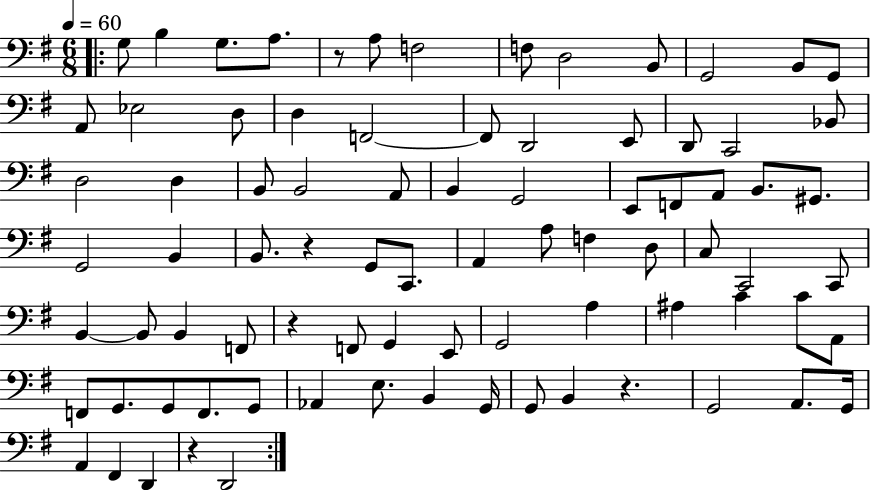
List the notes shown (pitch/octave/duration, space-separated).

G3/e B3/q G3/e. A3/e. R/e A3/e F3/h F3/e D3/h B2/e G2/h B2/e G2/e A2/e Eb3/h D3/e D3/q F2/h F2/e D2/h E2/e D2/e C2/h Bb2/e D3/h D3/q B2/e B2/h A2/e B2/q G2/h E2/e F2/e A2/e B2/e. G#2/e. G2/h B2/q B2/e. R/q G2/e C2/e. A2/q A3/e F3/q D3/e C3/e C2/h C2/e B2/q B2/e B2/q F2/e R/q F2/e G2/q E2/e G2/h A3/q A#3/q C4/q C4/e A2/e F2/e G2/e. G2/e F2/e. G2/e Ab2/q E3/e. B2/q G2/s G2/e B2/q R/q. G2/h A2/e. G2/s A2/q F#2/q D2/q R/q D2/h